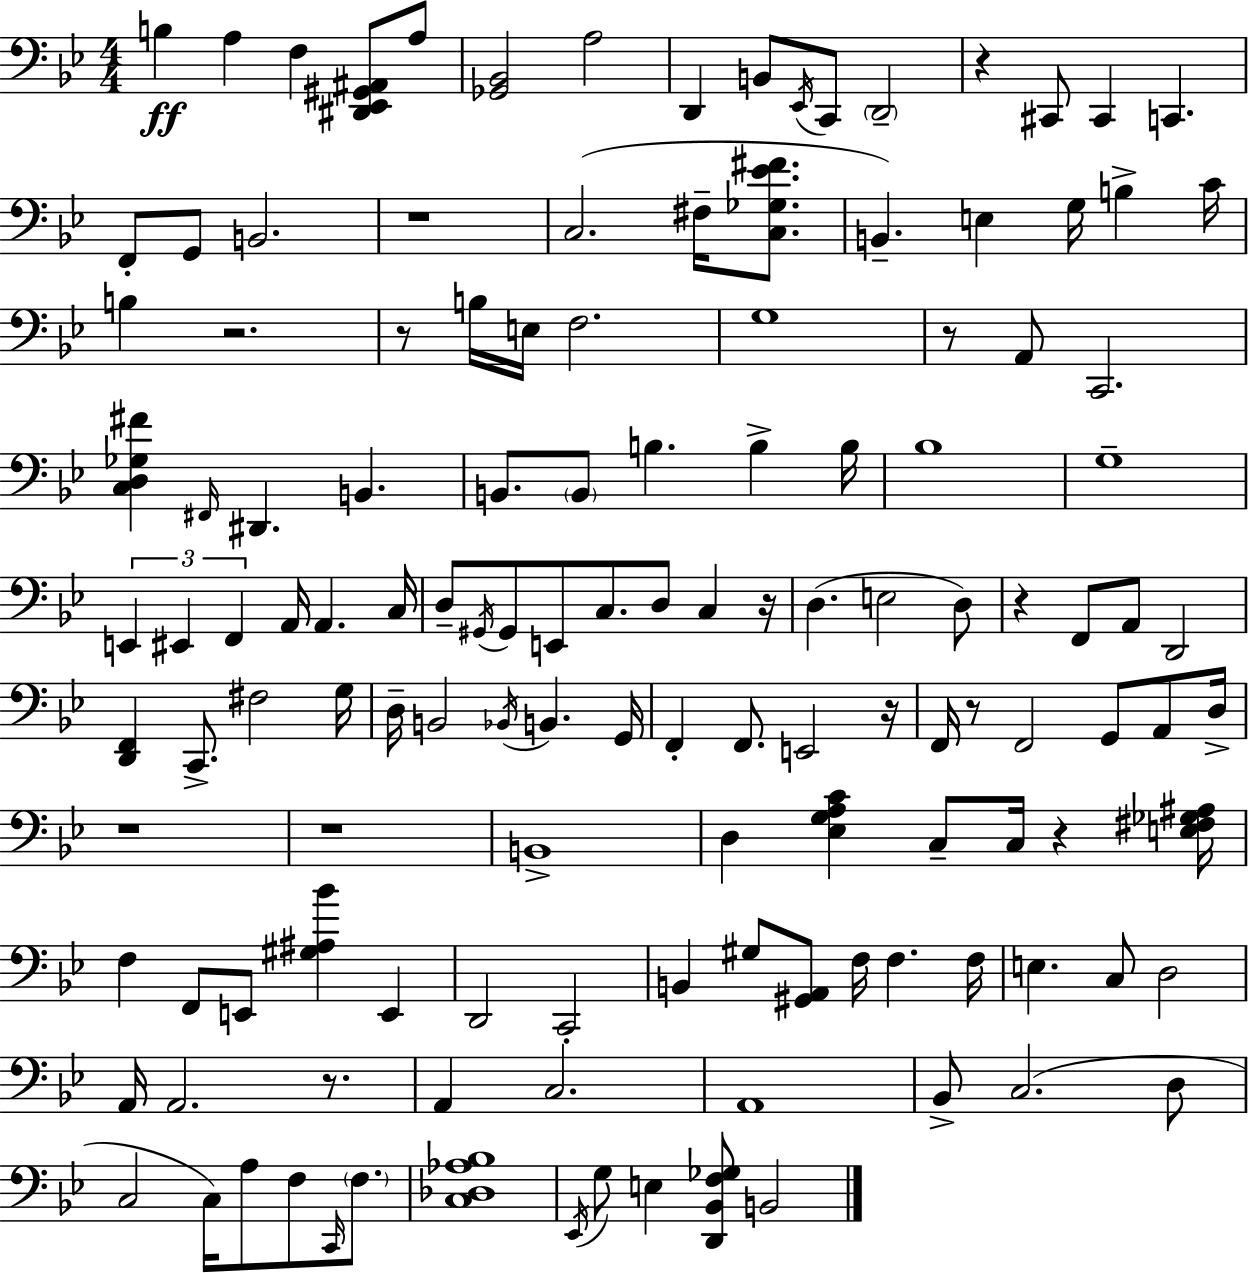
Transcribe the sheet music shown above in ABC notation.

X:1
T:
M:4/4
L:1/8
K:Bb clef=bass
!ff!=B,2 A,2 F,2 [^D,,E,,^G,,^A,,] =A, | [_G,,B,,]4 A,4 | D,,2 =B,, {/E,,/2} C,, !tenuto!D,,4 | z2 ^C,, ^C,,2 =C,,3 |
.F,, G,, =B,,6 | z8 | (C,6 !tenuto!^F,/2 [C,_G,E^F]3/2 | !tenuto!=B,,3) =E,2 G,/2 !accent!=B,2 C/2 |
=B,2 z6 | z =B,/2 =E,/2 F,6 | G,8 | z A,, C,,6 |
[C,D,_G,^F]2 {^F,,/2} ^D,,3 =B,,3 | =B,,3/2 =B,, =B,3 !accent!=B,2 =B,/2 | B,8 | !tenuto!G,8 |
(3=E,,2 ^E,,2 F,,2 A,,/2 A,,3 C,/2 | !tenuto!D, {/^G,,/2} ^G,, =E,, C,3/2 D, C,2 z/2 | (D,3 =E,4 D,) | z2 F,, A,, D,,4 |
[D,,F,,]2 !accent!C,,3/2 ^F,4 G,/2 | !tenuto!D,/2 =B,,4 {/_B,,/2} =B,,3 G,,/2 | .F,,2 F,,3/2 =E,,4 z/2 | F,,/2 z F,,4 G,, A,, !accent!D,/2 |
z8 | z8 | !accent!=B,,8 | D,2 [E,G,A,C]2 !tenuto!C, C,/2 z2 [=E,^F,_G,^A,]/2 |
F,2 F,, =E,, [^G,^A,B]2 =E,,2 | D,,4 .C,,4 | =B,,2 ^G, [^G,,A,,] F,/2 F,3 F,/2 | =E,3 C, D,4 |
A,,/2 A,,6 z3/2 | A,,2 C,6 | A,,8 | !accent!B,, (C,6 D, |
C,4 C,/2) A, F, {C,,/2} F,3/2 | [C,_D,_A,B,]8 | {/E,,/2} G, =E,2 [D,,B,,F,_G,] =B,,4 |]